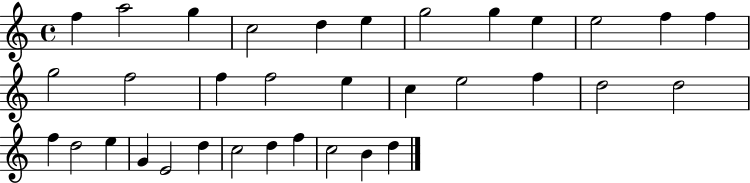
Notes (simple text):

F5/q A5/h G5/q C5/h D5/q E5/q G5/h G5/q E5/q E5/h F5/q F5/q G5/h F5/h F5/q F5/h E5/q C5/q E5/h F5/q D5/h D5/h F5/q D5/h E5/q G4/q E4/h D5/q C5/h D5/q F5/q C5/h B4/q D5/q